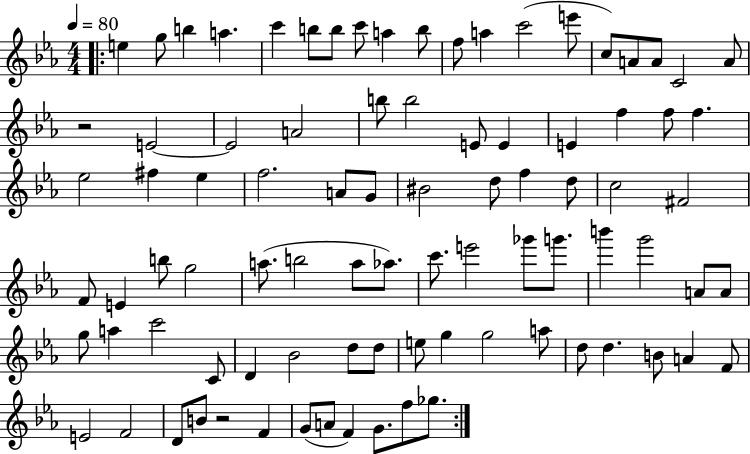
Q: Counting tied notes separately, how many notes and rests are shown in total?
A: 88